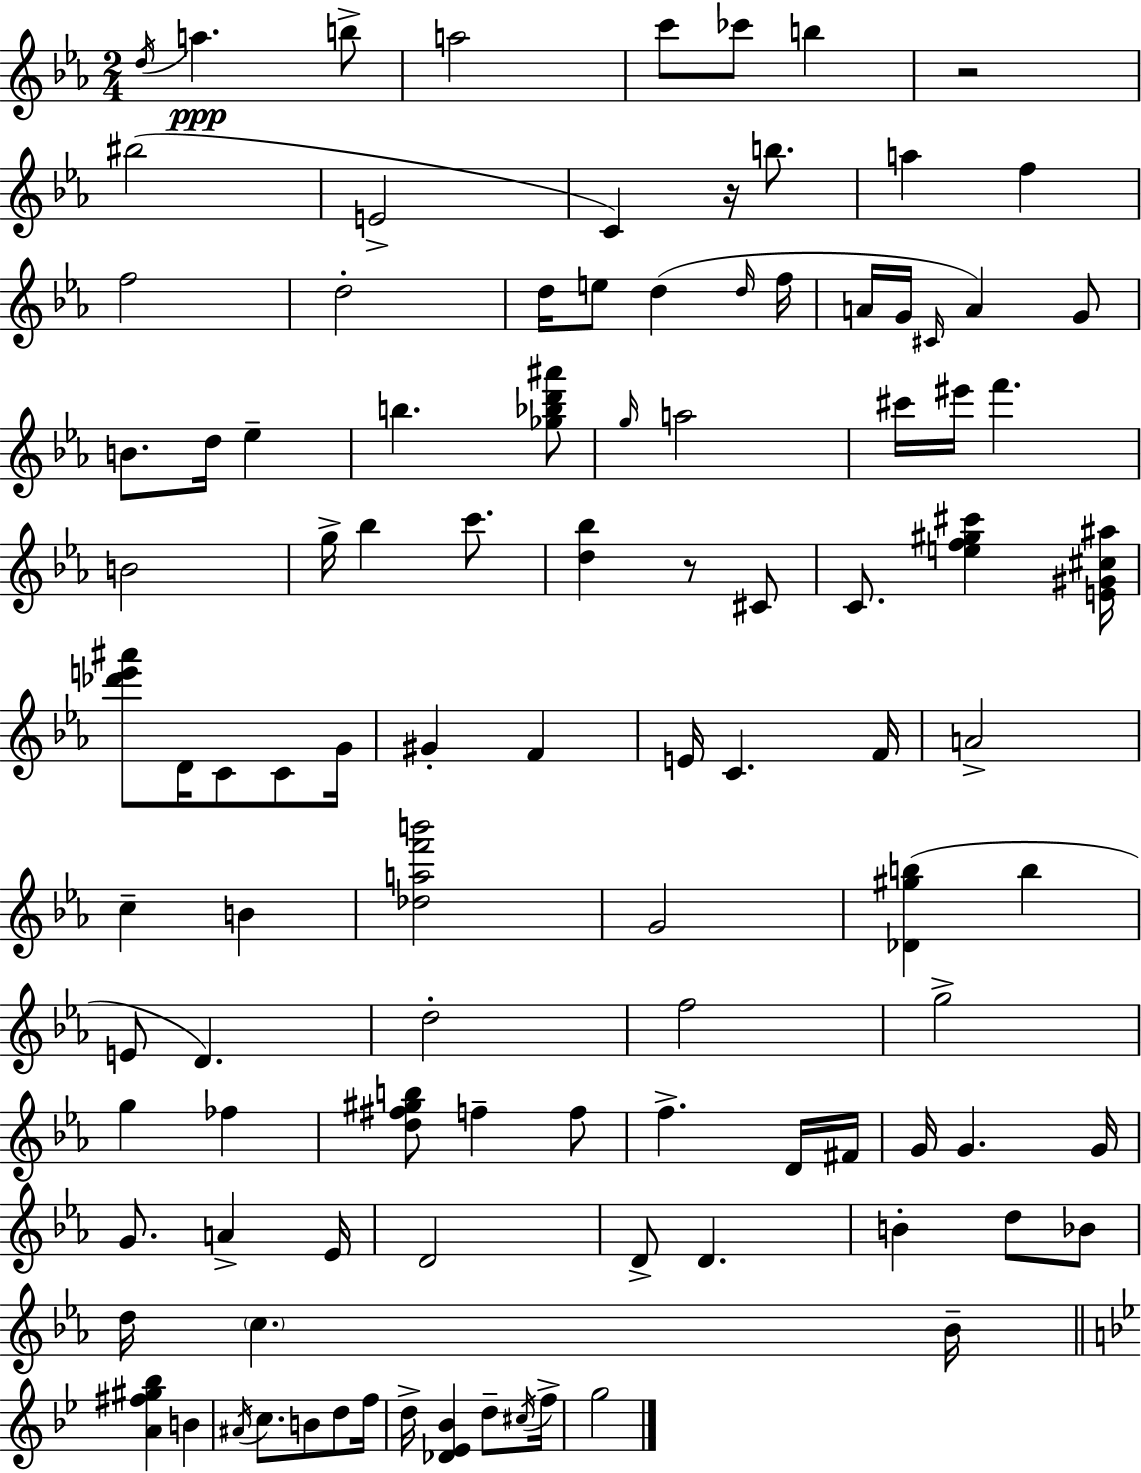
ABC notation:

X:1
T:
M:2/4
L:1/8
K:Eb
{/d/2} !ppp!=a3 !accent!=b | =a4 | c' _c' =b2 | z4 |
(^b4 | !accent!=E4 | C2) z/2 =b3/2 | =a2 f2 |
f4 | .d4 | d/2 =e (d2 {d/2} f/2 | =A/2 G/2 {^C/2} =A2) G |
=B3/2 d/2 !tenuto!e2 | =b3 [_g_bd'^a'] | {g/2} =a4 | ^c'/2 ^e'/2 f'3 |
=B4 | !accent!g/2 b2 c'3/2 | [db]2 z ^C | C3/2 [=ef^g^c']2 [=E^G^c^a]/2 |
[_d'=e'^a'] =D/2 C C G/2 | .^G2 F2 | =E/2 C3 F/2 | !accent!=A4 |
!tenuto!c2 =B2 | [_d=af'=b']4 | G4 | ([_D^g=b]2 =b2 |
=E D3) | .d4 | f4 | !accent!g4 |
g2 _f2 | [d^f^g=b] !tenuto!=f2 =f | !accent!f3 D/2 ^F/2 | G/2 G3 G/2 |
G3/2 !accent!=A2 E/2 | D4 | !accent!D D3 | .=B2 d _B |
d/2 c3 !tenuto!B/2 ||
K:Bb
[A^f^gb]2 =B2 | {/^A/2} c3/2 =B d f/2 | !accent!d/2 [_DEB]2 !tenuto!=d {/^c/2} !accent!f/2 | g4 |]